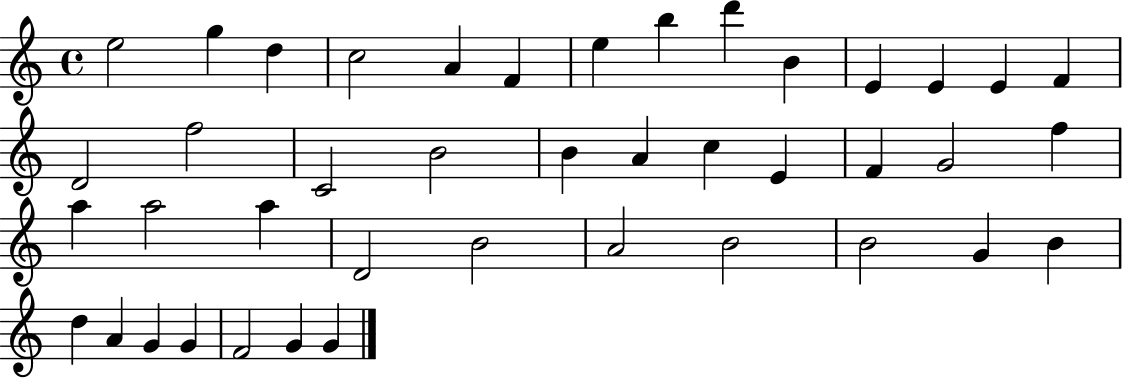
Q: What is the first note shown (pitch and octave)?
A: E5